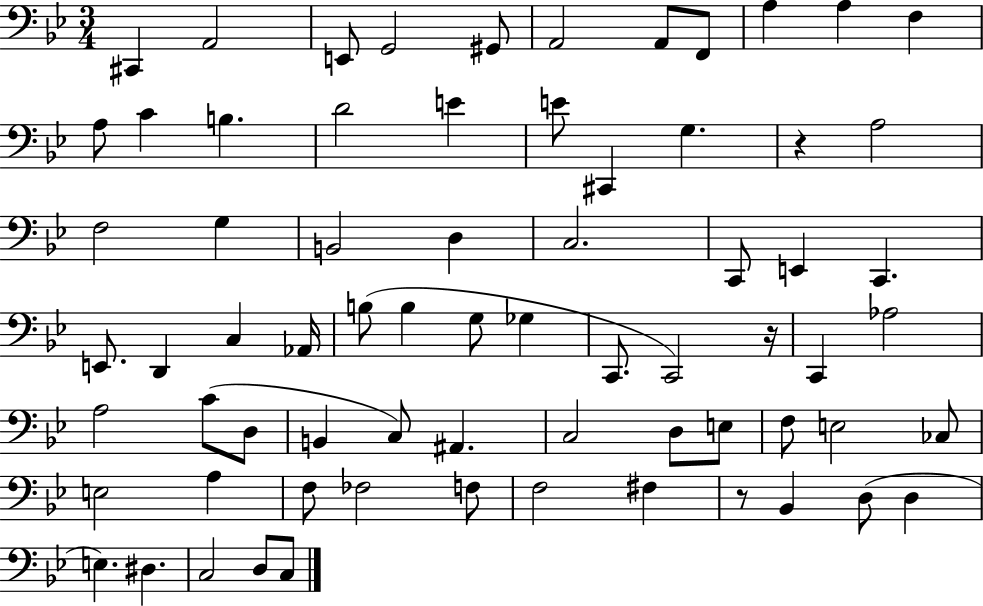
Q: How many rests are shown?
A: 3